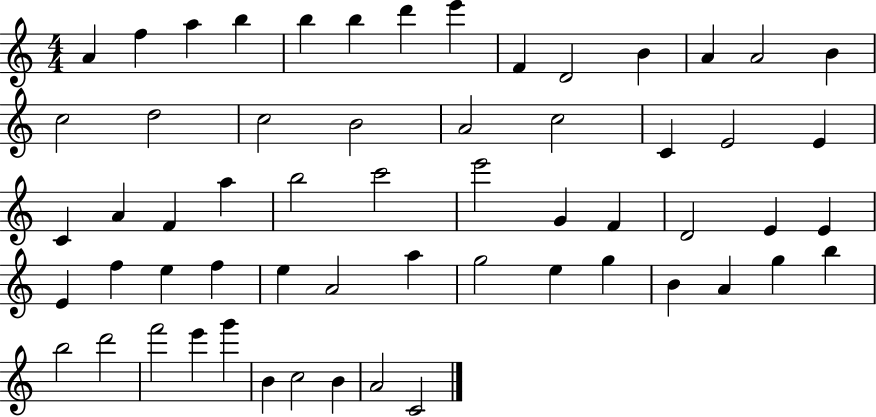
A4/q F5/q A5/q B5/q B5/q B5/q D6/q E6/q F4/q D4/h B4/q A4/q A4/h B4/q C5/h D5/h C5/h B4/h A4/h C5/h C4/q E4/h E4/q C4/q A4/q F4/q A5/q B5/h C6/h E6/h G4/q F4/q D4/h E4/q E4/q E4/q F5/q E5/q F5/q E5/q A4/h A5/q G5/h E5/q G5/q B4/q A4/q G5/q B5/q B5/h D6/h F6/h E6/q G6/q B4/q C5/h B4/q A4/h C4/h